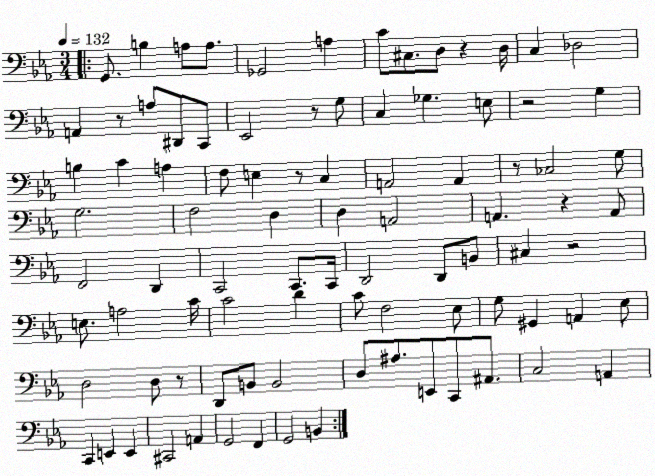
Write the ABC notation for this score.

X:1
T:
M:3/4
L:1/8
Q:1/4=132
K:Eb clef=bass
|: G,,3/2 =B,2 =A, =A,3/2 | _G,,4 =A,2 | C ^C,3/2 D, z2 D,/2 | C,2 _D,4 |
=A,,2 z =A, ^D,, C,, | E,,4 z G, | C,2 _G,3 =E, | z4 G,2 |
=B,2 C2 =A,2 | F, =E,2 z C,2 | =A,,4 =A,,2 | z _C,4 G, |
G,6 | F,4 D,2 | D,2 =A,,4 | =A,,3 z2 =A,, |
F,,4 D,,2 | C,,4 C,,3/2 C,,/2 | D,,4 D,, =B,, | ^C,2 z4 |
=E,3/2 =A,4 C/2 | C4 D2 | C F,4 E, | G, ^G,,2 =A,,2 E, |
D,4 D, z | D,, =B,, =B,,4 | D, ^A,3/2 =E,, C,, ^A,,3/2 | C,4 =A,,2 |
C,,2 =E,,2 =E,,2 | ^C,,4 =A,,2 | G,,4 F,,2 | G,,4 =B,,2 :|